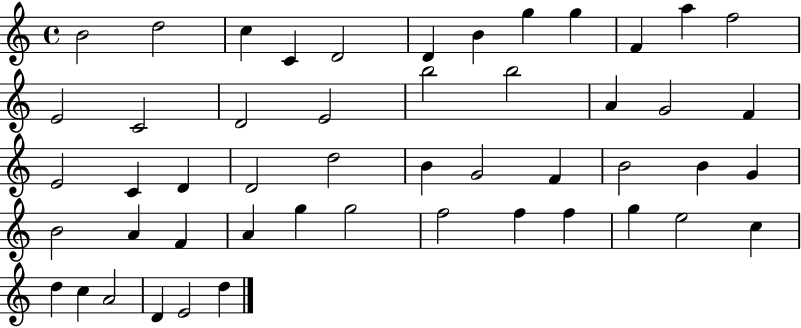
X:1
T:
M:C
L:1/8
K:C
B4 d4 | c2 C2 D4 | D2 B2 g2 g2 | F2 a2 f4 |
E4 C4 | D4 E4 | b4 b4 | A2 G4 F2 |
E4 C2 D2 | D4 d4 | B2 G4 F2 | B4 B2 G2 |
B4 A2 F2 | A2 g2 g4 | f4 f2 f2 | g2 e4 c2 |
d2 c2 A4 | D2 E4 d2 |]